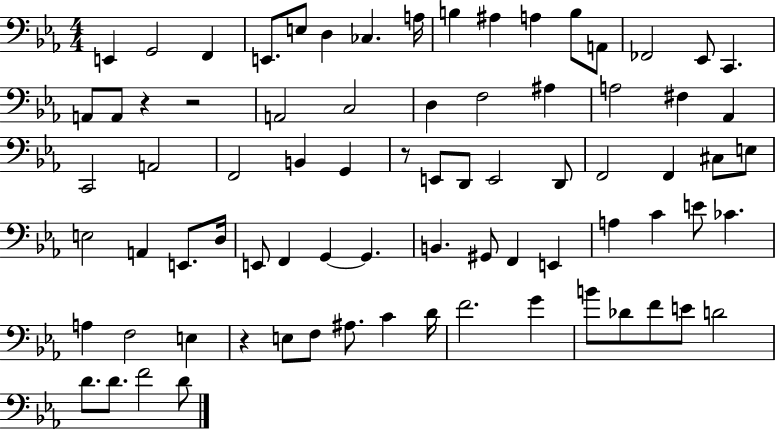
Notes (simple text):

E2/q G2/h F2/q E2/e. E3/e D3/q Cb3/q. A3/s B3/q A#3/q A3/q B3/e A2/e Fb2/h Eb2/e C2/q. A2/e A2/e R/q R/h A2/h C3/h D3/q F3/h A#3/q A3/h F#3/q Ab2/q C2/h A2/h F2/h B2/q G2/q R/e E2/e D2/e E2/h D2/e F2/h F2/q C#3/e E3/e E3/h A2/q E2/e. D3/s E2/e F2/q G2/q G2/q. B2/q. G#2/e F2/q E2/q A3/q C4/q E4/e Cb4/q. A3/q F3/h E3/q R/q E3/e F3/e A#3/e. C4/q D4/s F4/h. G4/q B4/e Db4/e F4/e E4/e D4/h D4/e. D4/e. F4/h D4/e